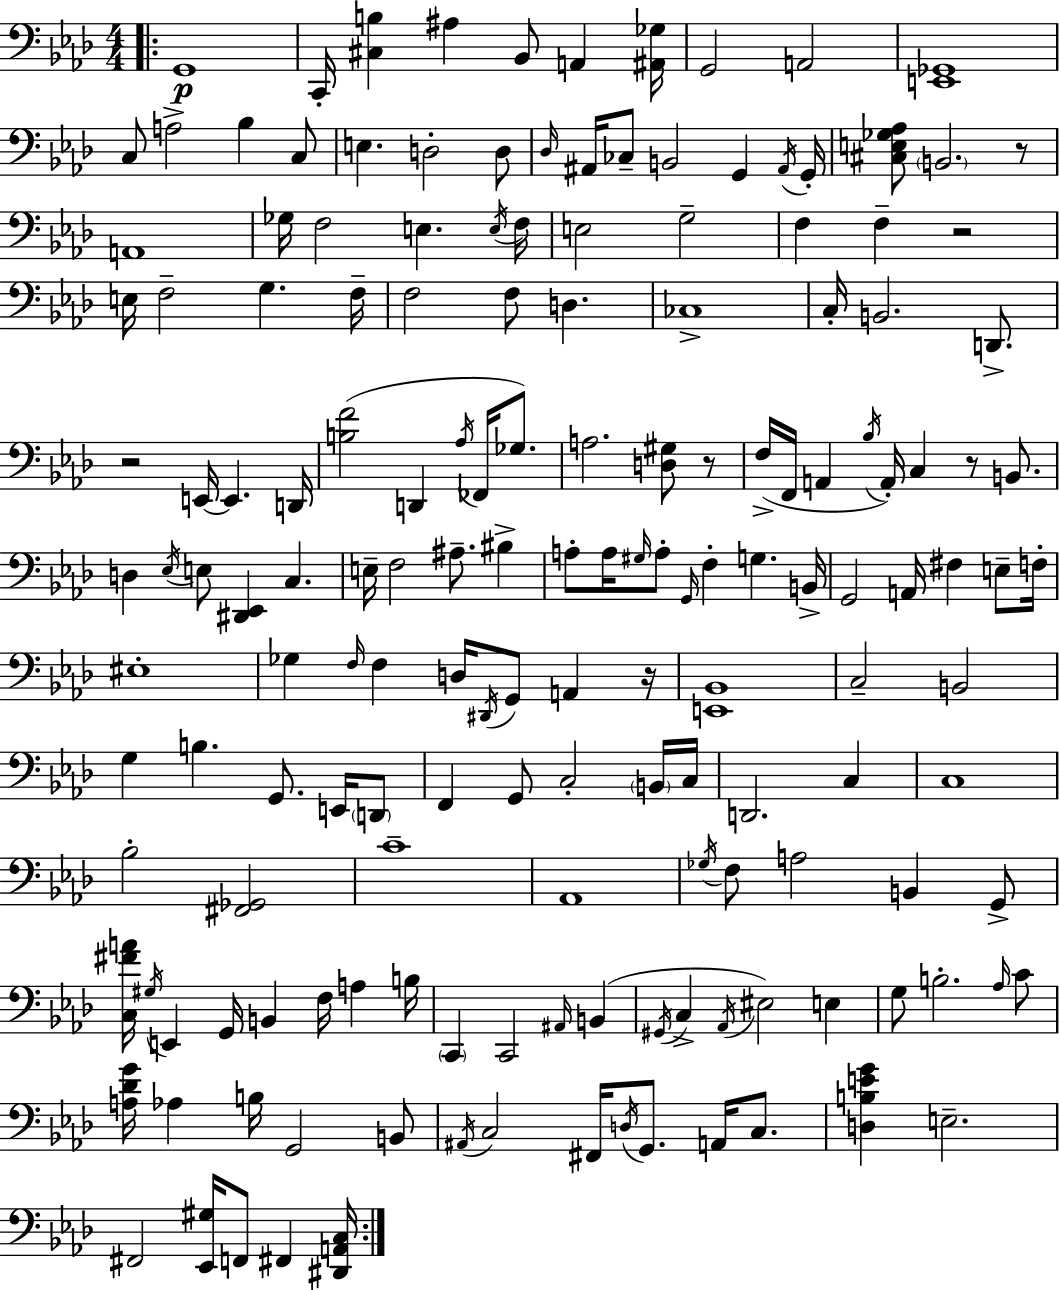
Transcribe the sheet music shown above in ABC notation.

X:1
T:
M:4/4
L:1/8
K:Fm clef=bass
|: !p!G,,8 | .C,,/2 [^C,=B,]2 ^A,2 _B,, =A,,2 [^A,,_G,]/2 | G,,4 =A,,4 | [=E,,_G,,]8 |
C, !accent!=A,4 B,2 C, | =E,3 .=D,4 =D, | {D,/2} ^A,,/2 !tenuto!_C, =B,,4 G,,2 {/^A,,/2} .G,,/2 | [^C,=E,_G,A,] =B,,6 z |
=A,,8 | _G,/2 F,4 =E,3 {/=E,/2} F,/2 | =E,4 !tenuto!G,4 | F,2 !tenuto!F,2 z4 |
=E,/2 !tenuto!F,4 G,3 !tenuto!F,/2 | F,4 F, =D,3 | !accent!_C,8 | .C,/2 =B,,6 !accent!=D,,3/2 |
z4 =E,,/2- =E,,3 =D,,/2 | ([=B,F]4 =D,,2 {/A,/2} _F,,/2 _G,3/2) | =A,6 [=D,^G,] z | (!accent!F,/2 F,,/2 =A,,2 {/B,/2} .=A,,/2) C,2 z =B,,3/2 |
=D,2 {/E,/2} =E, [^D,,_E,,]2 C,3 | !tenuto!=E,/2 F,4 !tenuto!^A,3/2 !accent!^B,2 | .=A, =A,/2 {^G,/2} .=A, {=G,,/2} .F,2 =G,3 !accent!=B,,/2 | G,,4 =A,,/2 ^F,2 !tenuto!=E, .=F,/2 |
.^E,8 | _G,2 {F,/2} F,2 =D,/2 {/^D,,/2} =G,, =A,,2 z/2 | [=E,,B,,]8 | !tenuto!C,4 =B,,4 |
G,2 =B,3 G,,3/2 =E,,/2 =D,, | F,,2 G,, .C,4 =B,,/2 C,/2 | =D,,6 C,2 | C,8 |
.B,4 [^F,,_G,,]4 | !tenuto!C8 | A,,8 | {/_G,/2} F, =A,4 =B,,2 !accent!=G,, |
[C,^F=A]/2 {/^G,/2} =E,,2 =G,,/2 =B,,2 =F,/2 =A,2 =B,/2 | C,,2 C,,4 {^A,,/2} (=B,,2 | {/^G,,/2} !accent!C,2 {/A,,/2} ^E,4) =E,2 | G, .=B,6 {A,/2} C |
[=A,DG]/2 _A,2 =B,/2 G,,4 =B,, | {/^A,,/2} C,4 ^F,,/2 {/=D,/2} G,,3/2 =A,,/2 C,3/2 | [=D,=B,=EG]2 !tenuto!=E,6 | ^F,,4 [E,,^G,]/2 =F,, ^F,,2 [^D,,=A,,C,]/2 :|